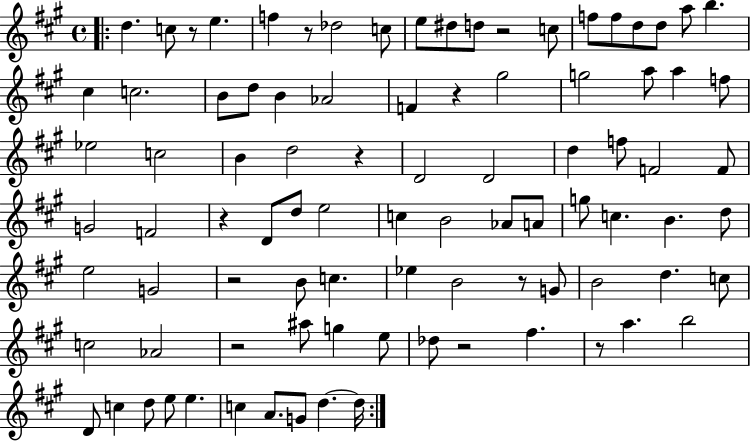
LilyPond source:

{
  \clef treble
  \time 4/4
  \defaultTimeSignature
  \key a \major
  \repeat volta 2 { \bar ".|:" d''4. c''8 r8 e''4. | f''4 r8 des''2 c''8 | e''8 dis''8 d''8 r2 c''8 | f''8 f''8 d''8 d''8 a''8 b''4. | \break cis''4 c''2. | b'8 d''8 b'4 aes'2 | f'4 r4 gis''2 | g''2 a''8 a''4 f''8 | \break ees''2 c''2 | b'4 d''2 r4 | d'2 d'2 | d''4 f''8 f'2 f'8 | \break g'2 f'2 | r4 d'8 d''8 e''2 | c''4 b'2 aes'8 a'8 | g''8 c''4. b'4. d''8 | \break e''2 g'2 | r2 b'8 c''4. | ees''4 b'2 r8 g'8 | b'2 d''4. c''8 | \break c''2 aes'2 | r2 ais''8 g''4 e''8 | des''8 r2 fis''4. | r8 a''4. b''2 | \break d'8 c''4 d''8 e''8 e''4. | c''4 a'8. g'8 d''4.~ d''16 | }
}